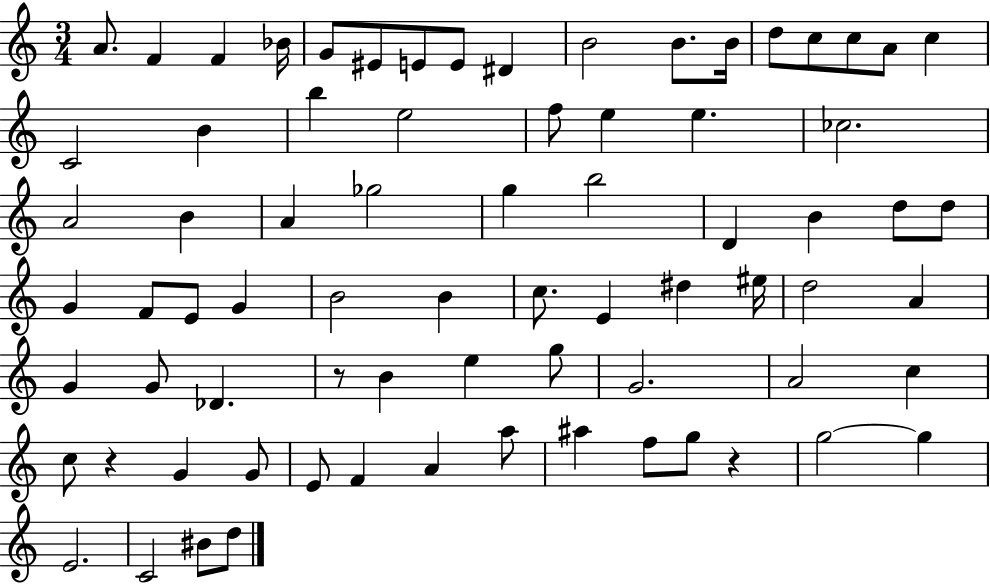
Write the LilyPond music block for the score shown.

{
  \clef treble
  \numericTimeSignature
  \time 3/4
  \key c \major
  a'8. f'4 f'4 bes'16 | g'8 eis'8 e'8 e'8 dis'4 | b'2 b'8. b'16 | d''8 c''8 c''8 a'8 c''4 | \break c'2 b'4 | b''4 e''2 | f''8 e''4 e''4. | ces''2. | \break a'2 b'4 | a'4 ges''2 | g''4 b''2 | d'4 b'4 d''8 d''8 | \break g'4 f'8 e'8 g'4 | b'2 b'4 | c''8. e'4 dis''4 eis''16 | d''2 a'4 | \break g'4 g'8 des'4. | r8 b'4 e''4 g''8 | g'2. | a'2 c''4 | \break c''8 r4 g'4 g'8 | e'8 f'4 a'4 a''8 | ais''4 f''8 g''8 r4 | g''2~ g''4 | \break e'2. | c'2 bis'8 d''8 | \bar "|."
}